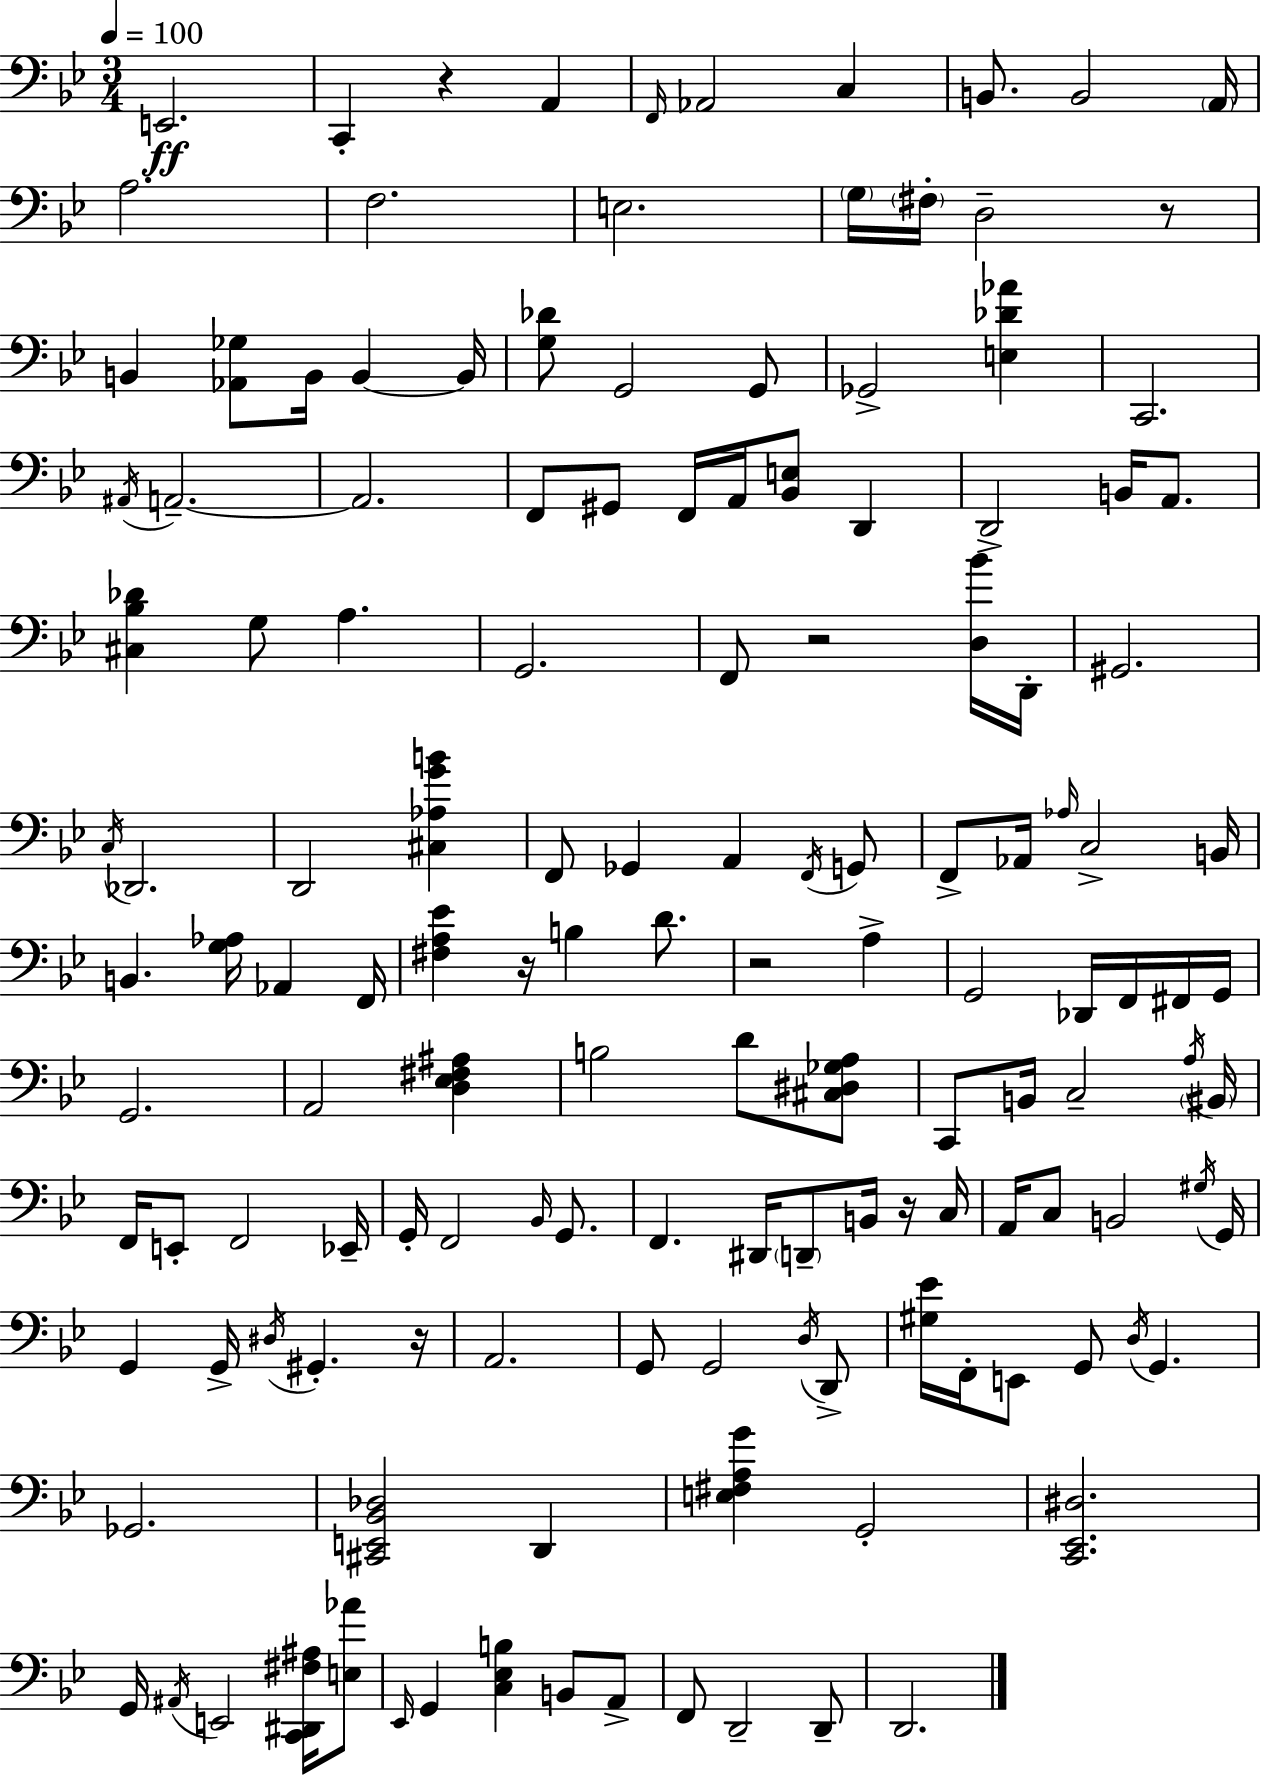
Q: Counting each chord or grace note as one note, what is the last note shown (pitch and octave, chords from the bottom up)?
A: D2